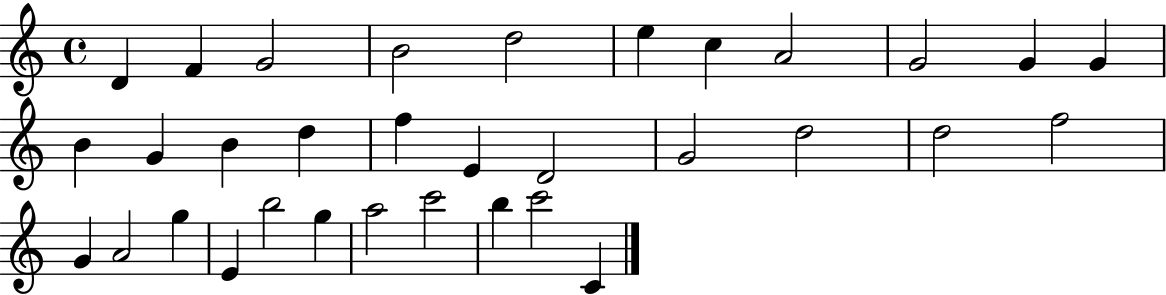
{
  \clef treble
  \time 4/4
  \defaultTimeSignature
  \key c \major
  d'4 f'4 g'2 | b'2 d''2 | e''4 c''4 a'2 | g'2 g'4 g'4 | \break b'4 g'4 b'4 d''4 | f''4 e'4 d'2 | g'2 d''2 | d''2 f''2 | \break g'4 a'2 g''4 | e'4 b''2 g''4 | a''2 c'''2 | b''4 c'''2 c'4 | \break \bar "|."
}